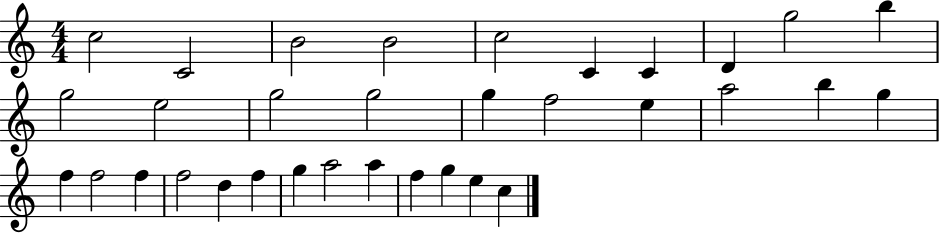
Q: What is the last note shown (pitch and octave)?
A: C5